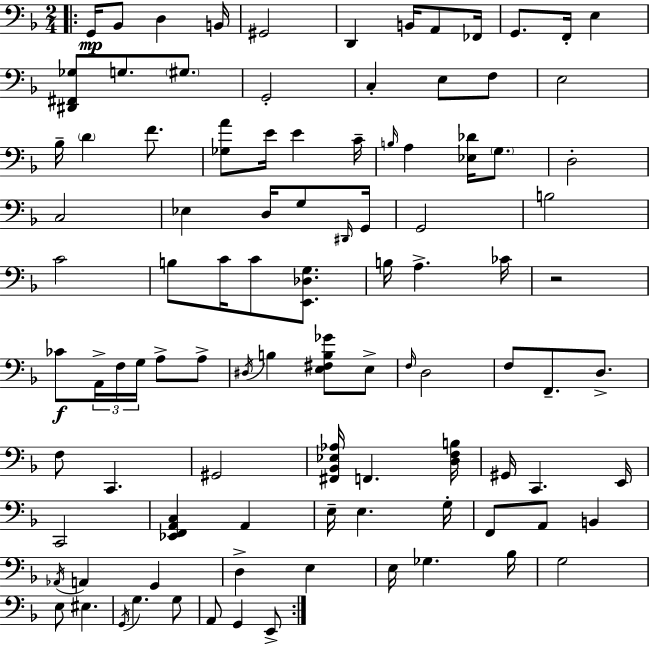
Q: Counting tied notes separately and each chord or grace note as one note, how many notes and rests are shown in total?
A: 99